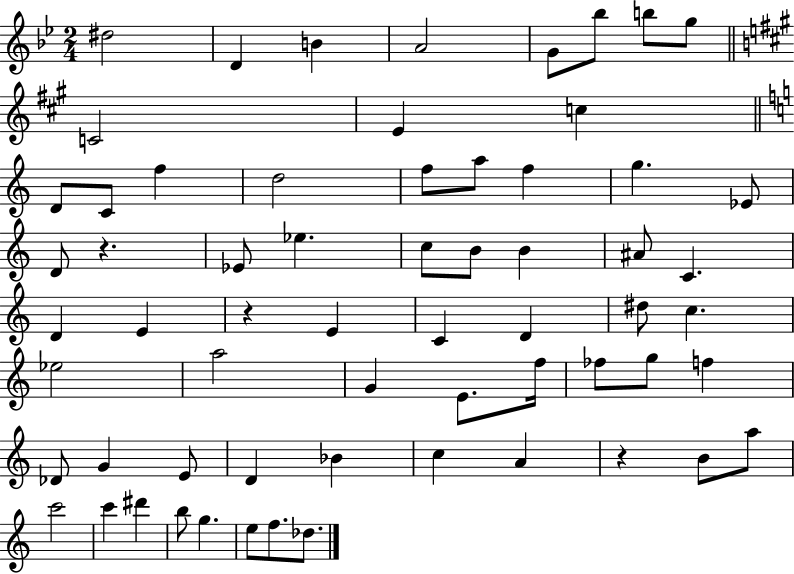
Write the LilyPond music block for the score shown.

{
  \clef treble
  \numericTimeSignature
  \time 2/4
  \key bes \major
  dis''2 | d'4 b'4 | a'2 | g'8 bes''8 b''8 g''8 | \break \bar "||" \break \key a \major c'2 | e'4 c''4 | \bar "||" \break \key c \major d'8 c'8 f''4 | d''2 | f''8 a''8 f''4 | g''4. ees'8 | \break d'8 r4. | ees'8 ees''4. | c''8 b'8 b'4 | ais'8 c'4. | \break d'4 e'4 | r4 e'4 | c'4 d'4 | dis''8 c''4. | \break ees''2 | a''2 | g'4 e'8. f''16 | fes''8 g''8 f''4 | \break des'8 g'4 e'8 | d'4 bes'4 | c''4 a'4 | r4 b'8 a''8 | \break c'''2 | c'''4 dis'''4 | b''8 g''4. | e''8 f''8. des''8. | \break \bar "|."
}